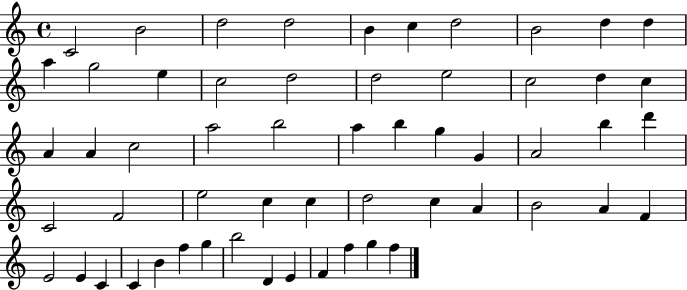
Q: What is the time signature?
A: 4/4